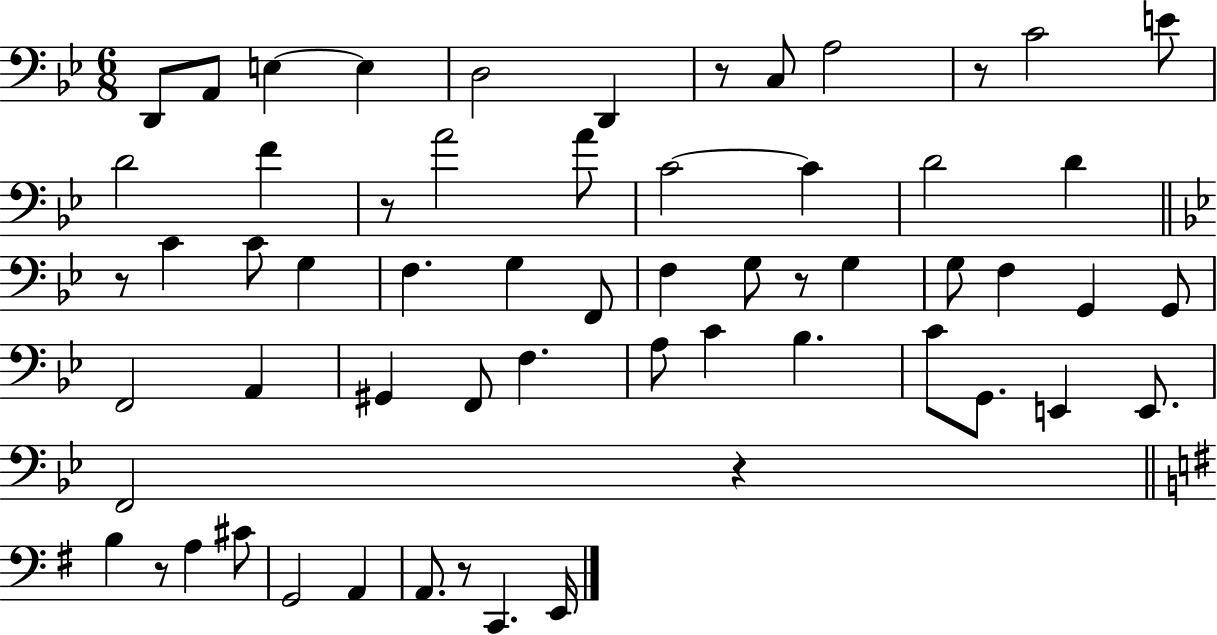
{
  \clef bass
  \numericTimeSignature
  \time 6/8
  \key bes \major
  d,8 a,8 e4~ e4 | d2 d,4 | r8 c8 a2 | r8 c'2 e'8 | \break d'2 f'4 | r8 a'2 a'8 | c'2~ c'4 | d'2 d'4 | \break \bar "||" \break \key bes \major r8 c'4 c'8 g4 | f4. g4 f,8 | f4 g8 r8 g4 | g8 f4 g,4 g,8 | \break f,2 a,4 | gis,4 f,8 f4. | a8 c'4 bes4. | c'8 g,8. e,4 e,8. | \break f,2 r4 | \bar "||" \break \key e \minor b4 r8 a4 cis'8 | g,2 a,4 | a,8. r8 c,4. e,16 | \bar "|."
}